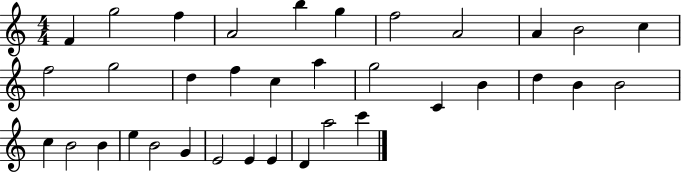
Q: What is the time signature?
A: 4/4